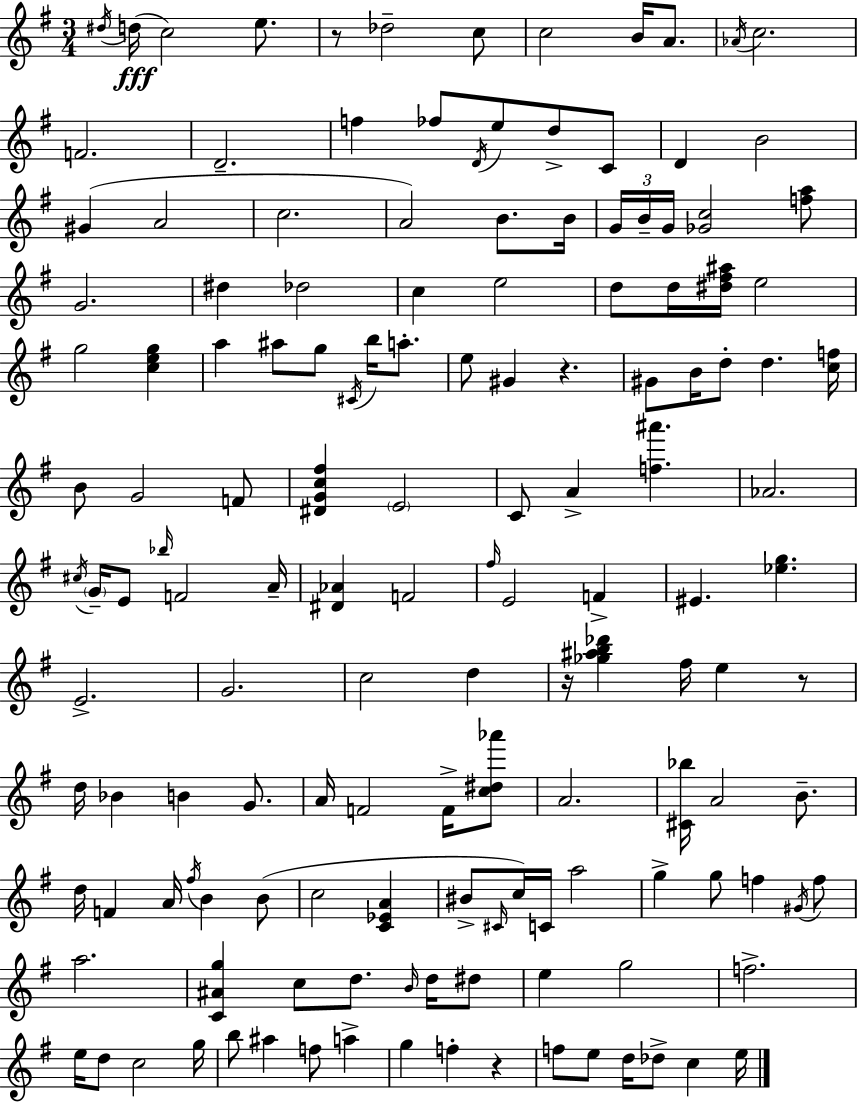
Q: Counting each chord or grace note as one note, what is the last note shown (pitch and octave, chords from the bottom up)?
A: E5